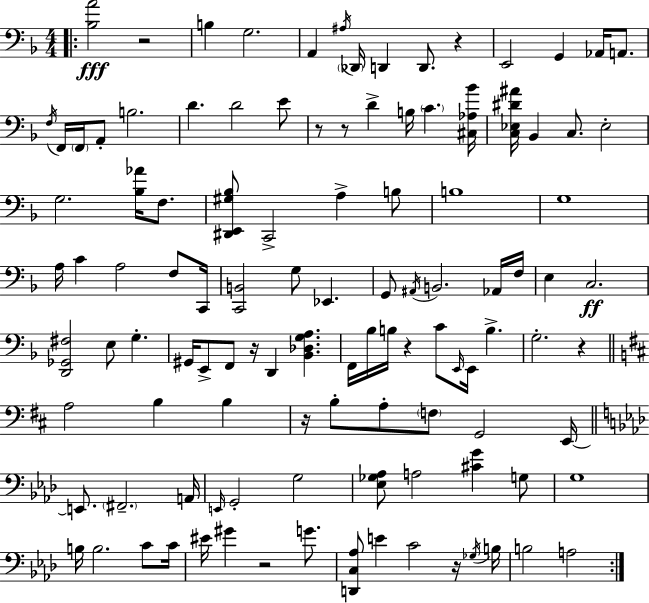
{
  \clef bass
  \numericTimeSignature
  \time 4/4
  \key f \major
  \repeat volta 2 { \bar ".|:" <bes a'>2\fff r2 | b4 g2. | a,4 \acciaccatura { ais16 } \parenthesize des,16 d,4 d,8. r4 | e,2 g,4 aes,16 a,8. | \break \acciaccatura { f16 } f,16 \parenthesize f,16 a,8-. b2. | d'4. d'2 e'8 | r8 r8 d'4-> b16 \parenthesize c'4. <cis aes bes'>16 | <c ees dis' ais'>16 bes,4 c8. ees2-. | \break g2. <bes aes'>16 f8. | <dis, e, gis bes>8 c,2-> a4-> b8 | b1 | g1 | \break a16 c'4 a2 f8 c,16 | <c, b,>2 g8 ees,4. | g,8 \acciaccatura { ais,16 } b,2. aes,16 f16 | e4 c2.\ff | \break <d, ges, fis>2 e8 g4.-. | gis,16 e,8-> f,8 r16 d,4 <bes, des g a>4. | f,16 bes16 b16 r4 c'8 \grace { e,16 } e,16 b4.-> | g2.-. r4 | \break \bar "||" \break \key d \major a2 b4 b4 | r16 b8-. a8-. \parenthesize f8 g,2 e,16~ | \bar "||" \break \key aes \major e,8. \parenthesize fis,2.-- a,16 | \grace { e,16 } g,2-. g2 | <ees ges aes>8 a2 <cis' g'>4 g8 | g1 | \break b16 b2. c'8 c'16 | eis'16 gis'4 r2 g'8. | <d, c aes>8 e'4 c'2 r16 \acciaccatura { ges16 } b16 | b2 a2 | \break }
}